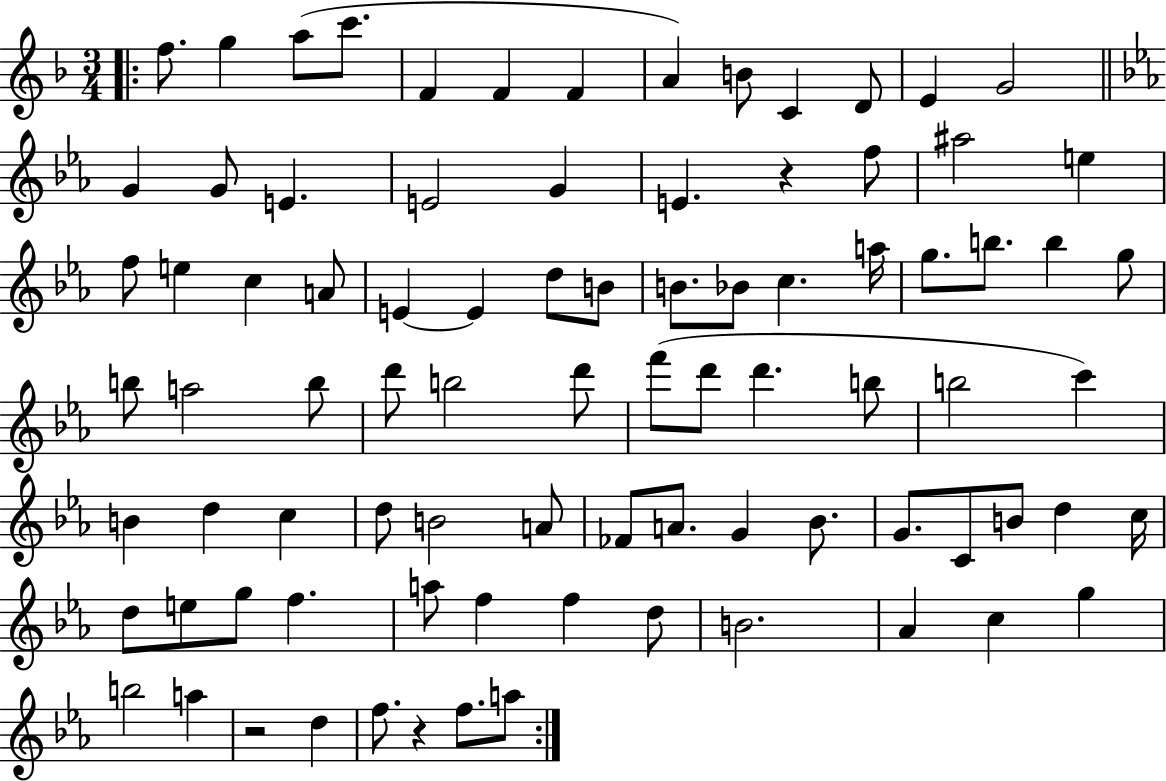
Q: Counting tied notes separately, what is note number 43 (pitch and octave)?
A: B5